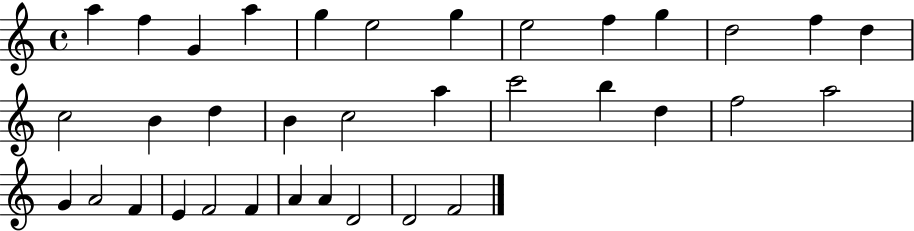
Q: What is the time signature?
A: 4/4